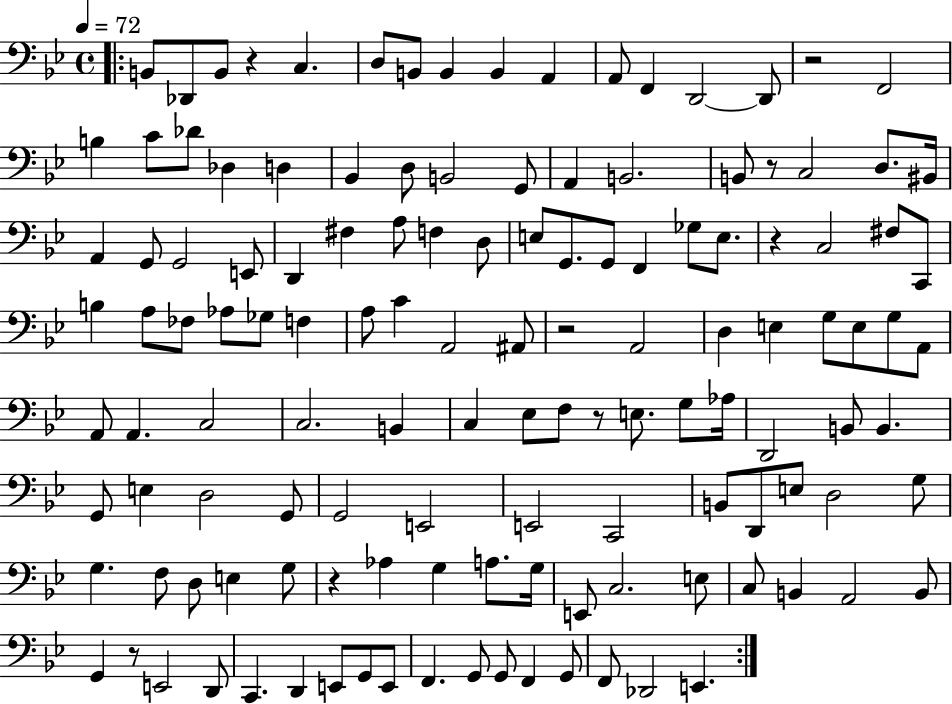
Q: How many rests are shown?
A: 8